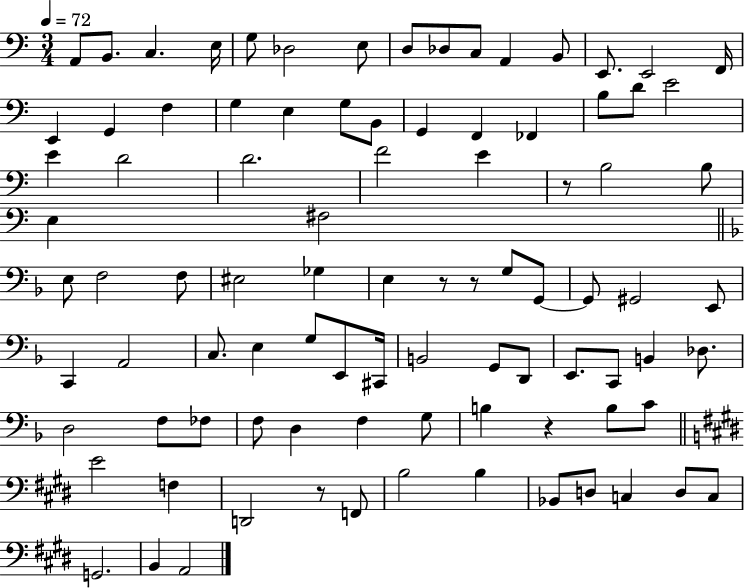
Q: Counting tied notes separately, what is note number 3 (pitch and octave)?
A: C3